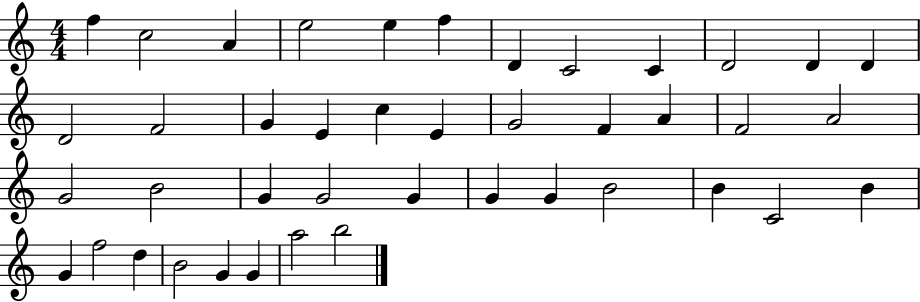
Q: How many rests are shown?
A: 0